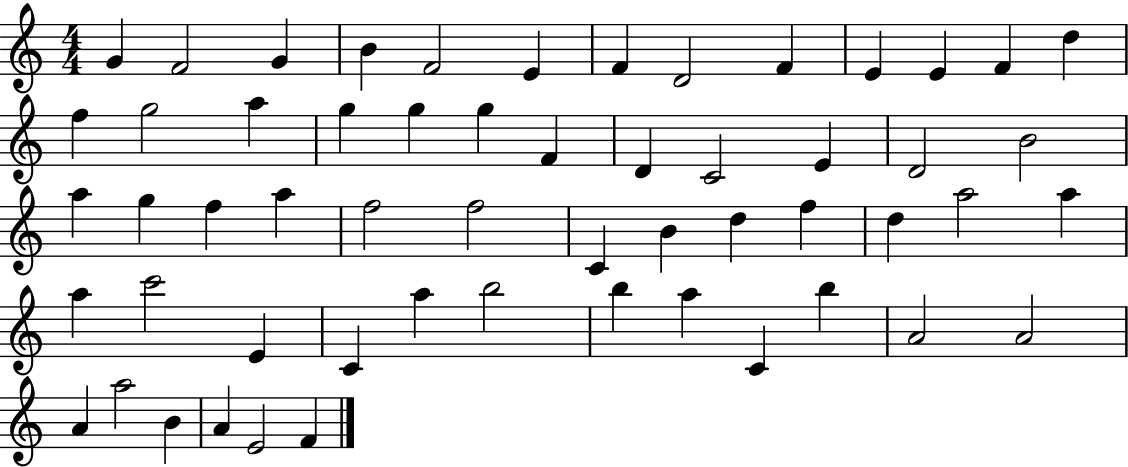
G4/q F4/h G4/q B4/q F4/h E4/q F4/q D4/h F4/q E4/q E4/q F4/q D5/q F5/q G5/h A5/q G5/q G5/q G5/q F4/q D4/q C4/h E4/q D4/h B4/h A5/q G5/q F5/q A5/q F5/h F5/h C4/q B4/q D5/q F5/q D5/q A5/h A5/q A5/q C6/h E4/q C4/q A5/q B5/h B5/q A5/q C4/q B5/q A4/h A4/h A4/q A5/h B4/q A4/q E4/h F4/q